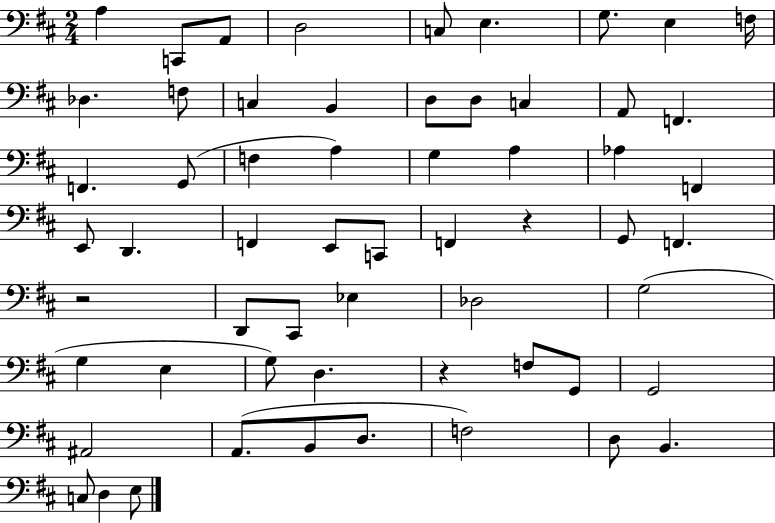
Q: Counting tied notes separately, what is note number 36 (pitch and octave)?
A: C#2